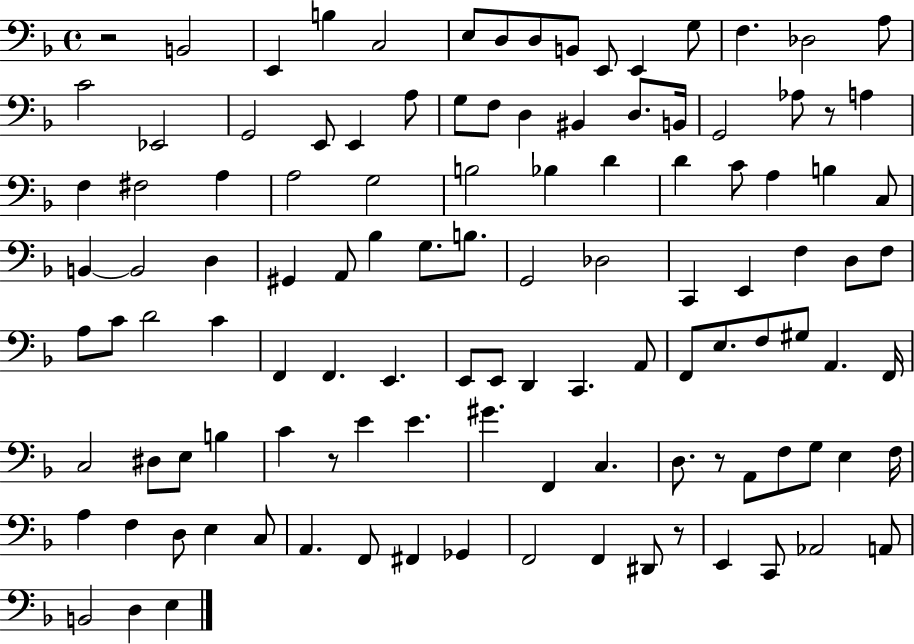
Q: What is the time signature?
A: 4/4